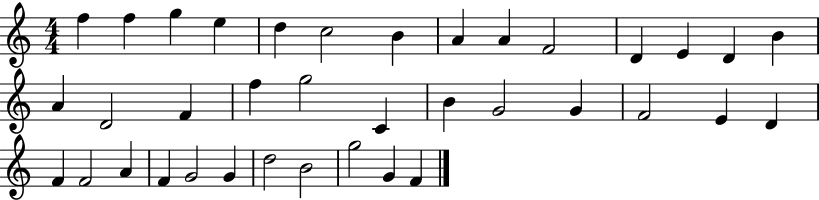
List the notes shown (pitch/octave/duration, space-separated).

F5/q F5/q G5/q E5/q D5/q C5/h B4/q A4/q A4/q F4/h D4/q E4/q D4/q B4/q A4/q D4/h F4/q F5/q G5/h C4/q B4/q G4/h G4/q F4/h E4/q D4/q F4/q F4/h A4/q F4/q G4/h G4/q D5/h B4/h G5/h G4/q F4/q